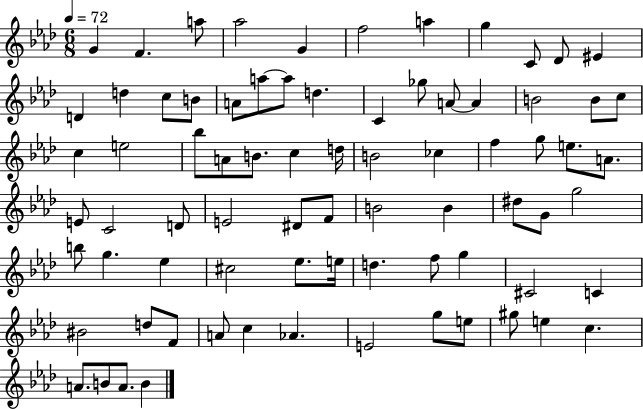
X:1
T:
M:6/8
L:1/8
Q:1/4=72
K:Ab
G2 F3 =a | a4 G2 | f4 =a2 | g2 C D ^E2 |
=D2 =d2 c =B | =A =a- =a =d3 | C2 _g =A- =A2 | =B4 =B c |
c2 =e4 | b =A =B3/2 c2 =d/2 | =B4 _c2 | f2 g =e3/2 =A3/2 |
=E C4 =D | =E4 ^D F | =B4 =B2 | ^d G g4 |
=b g3 e2 | ^c4 e3/2 =e/2 | =d3 f g2 | ^C4 =C2 |
^B4 =d F | =A c2 _A3 | =E4 g =e | ^g =e2 c3 |
=A3/2 =B =A3/2 =B2 |]